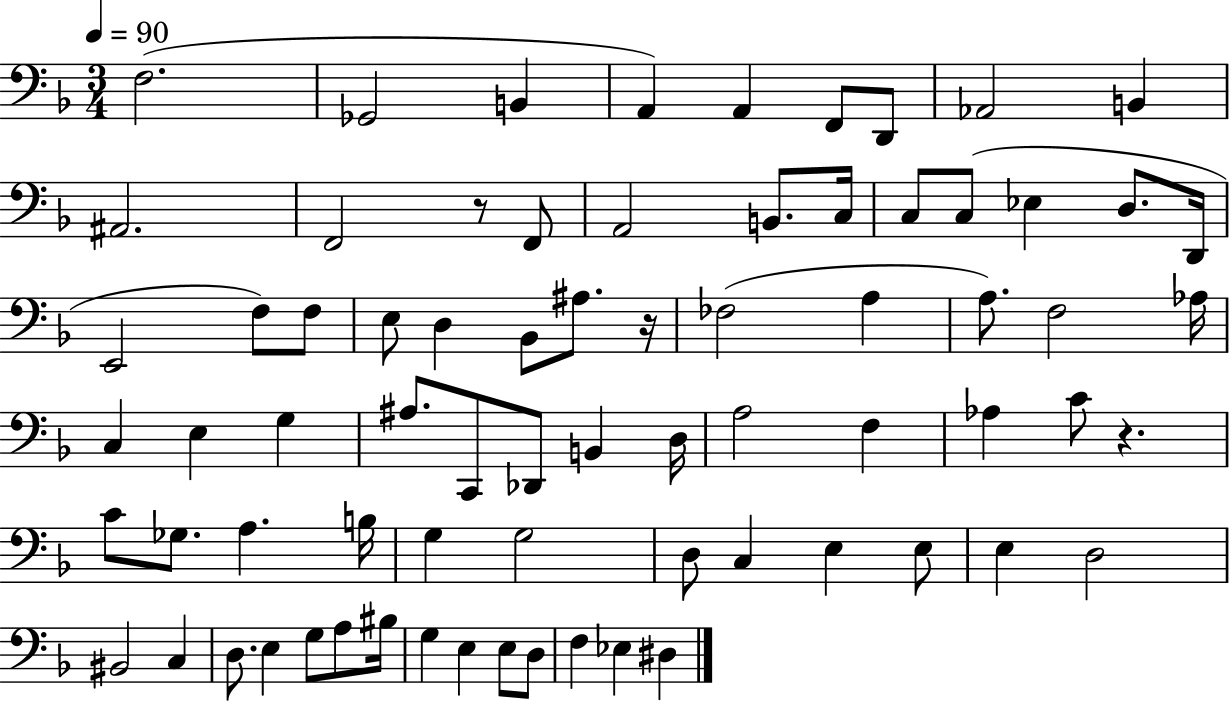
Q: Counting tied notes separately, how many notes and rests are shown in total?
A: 73